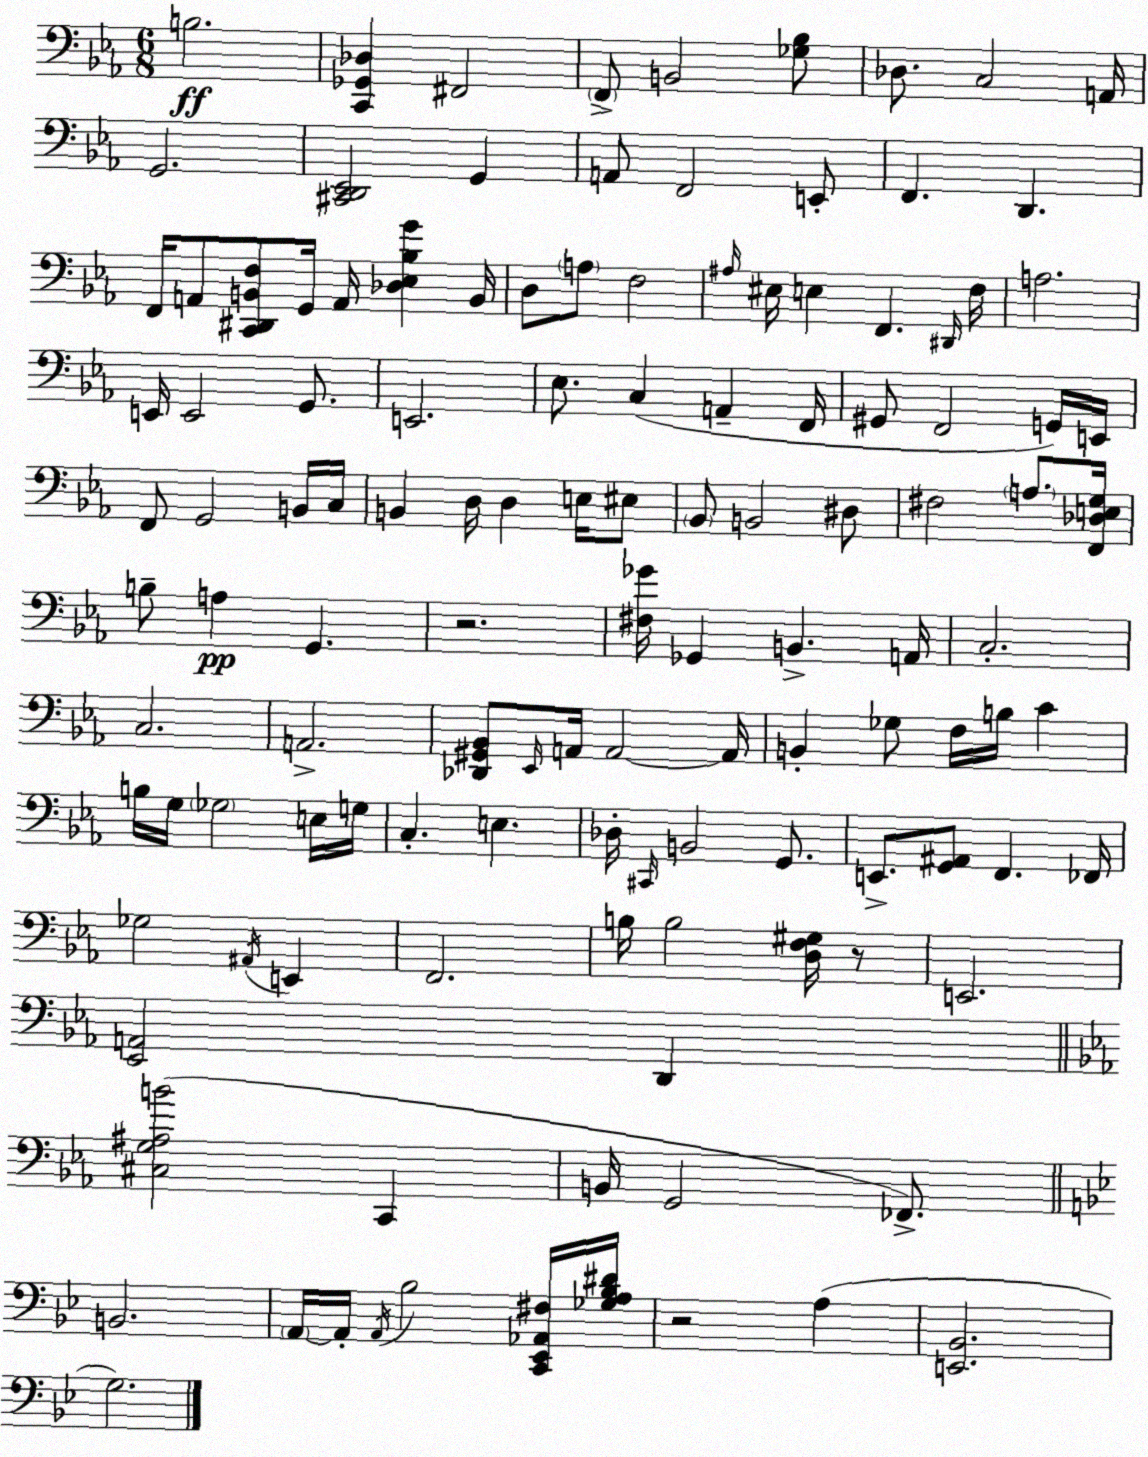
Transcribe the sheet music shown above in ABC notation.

X:1
T:
M:6/8
L:1/8
K:Cm clef=bass
!ff!=B,6 | [C,,_G,,_D,]2 ^F,,4 | !accent!F,, =B,,4 [_G,_B,] | _D,3/2 C,4 =A,,/2 |
G,,6 | [^C,,D,,E,,]4 G,,2 | =A,, F,,4 .=E,, | F,,3 D,,3 |
F,,/2 =A,, [C,,^D,,=B,,F,] G,,/2 =A,,/2 [_D,E,_B,G]2 =B,,/2 | D, =A, F,4 | {^A,/2} ^E,/2 =E,2 F,,3 {^D,,/2} F,/2 | =A,6 |
=E,,/2 =E,,4 G,,3/2 | =E,,6 | E,3/2 (C,2 !tenuto!=A,,2 F,,/2 | ^G,, F,,4 =G,,/2) =E,,/2 |
F,, G,,4 =B,,/2 C,/2 | =B,,2 D,/2 D,2 =E,/2 ^E, | B,, =B,,4 ^D, | ^F,4 =A,3/2 [=F,,_D,=E,G,]/2 |
!tenuto!=B, !pp!=A,2 G,,3 | z6 | [^F,_G]/2 _G,,2 !accent!=B,,3 =A,,/2 | .C,6 |
C,6 | !accent!=A,,6 | [_D,,^G,,B,,] {E,,/2} =A,,/2 =A,,4- =A,,/2 | .=B,,2 _G, F,/2 =B,/2 C2 |
=B,/2 G,/2 _G,4 =E,/2 =G,/2 | .C,3 =E,3 | ._D,/2 {^C,,/2} =B,,4 G,,3/2 | !accent!=E,,3/2 [G,,^A,,] F,,3 _F,,/2 |
_G,4 {/^A,,/2} =E,,2 | F,,6 | =B,/2 =B,4 [D,F,^G,]/2 z | =E,,6 |
[E,,=A,,]4 D,,2 ||
K:Cm clef=bass
([^C,G,^A,=B]4 =C,,2 | =B,,/2 G,,4 !accent!_F,,3/2) ||
K:Bb clef=bass
=B,,6 | A,,/2- .A,,/2 {/A,,/2} B,4 [C,,E,,_A,,^F,]/2 [_G,=A,B,^D]/2 | z4 (A,2 | [=E,,B,,]6 |
G,6) |]